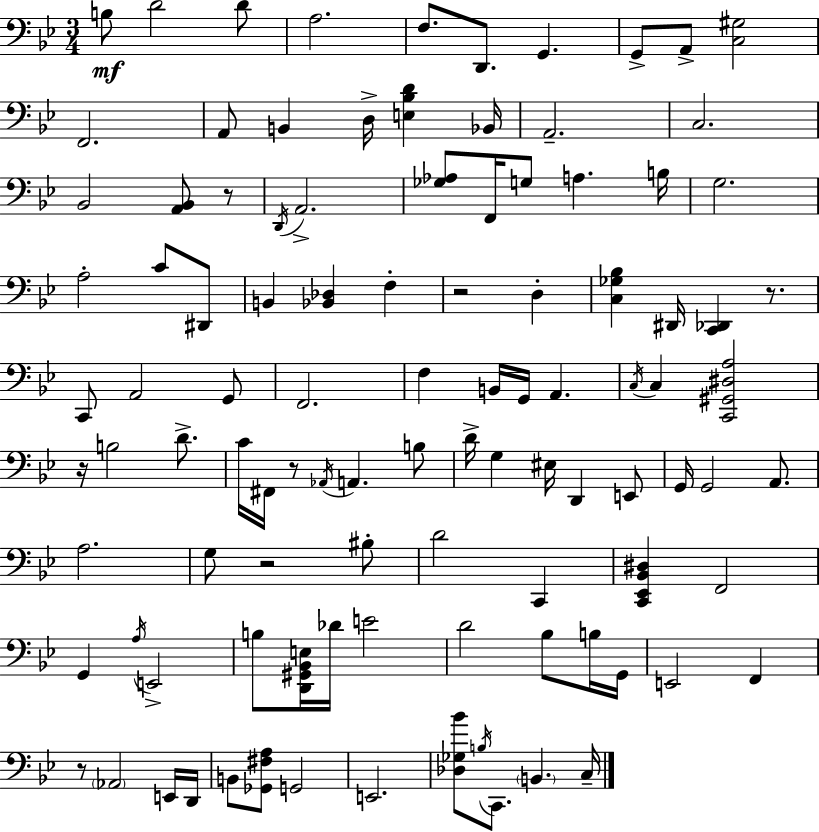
B3/e D4/h D4/e A3/h. F3/e. D2/e. G2/q. G2/e A2/e [C3,G#3]/h F2/h. A2/e B2/q D3/s [E3,Bb3,D4]/q Bb2/s A2/h. C3/h. Bb2/h [A2,Bb2]/e R/e {D2/s} A2/h. [Gb3,Ab3]/e F2/s G3/e A3/q. B3/s G3/h. A3/h C4/e D#2/e B2/q [Bb2,Db3]/q F3/q R/h D3/q [C3,Gb3,Bb3]/q D#2/s [C2,Db2]/q R/e. C2/e A2/h G2/e F2/h. F3/q B2/s G2/s A2/q. {C3/s} C3/q [C2,G#2,D#3,A3]/h R/s B3/h D4/e. C4/s F#2/s R/e {Ab2/s} A2/q. B3/e D4/s G3/q E#3/s D2/q E2/e G2/s G2/h A2/e. A3/h. G3/e R/h B#3/e D4/h C2/q [C2,Eb2,Bb2,D#3]/q F2/h G2/q {A3/s} E2/h B3/e [D2,G#2,Bb2,E3]/s Db4/s E4/h D4/h Bb3/e B3/s G2/s E2/h F2/q R/e Ab2/h E2/s D2/s B2/e [Gb2,F#3,A3]/e G2/h E2/h. [Db3,Gb3,Bb4]/e {B3/s} C2/e. B2/q. C3/s